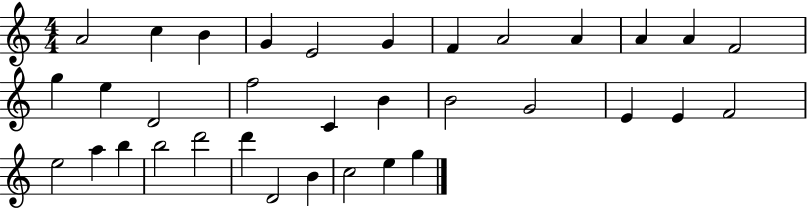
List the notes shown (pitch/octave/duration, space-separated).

A4/h C5/q B4/q G4/q E4/h G4/q F4/q A4/h A4/q A4/q A4/q F4/h G5/q E5/q D4/h F5/h C4/q B4/q B4/h G4/h E4/q E4/q F4/h E5/h A5/q B5/q B5/h D6/h D6/q D4/h B4/q C5/h E5/q G5/q